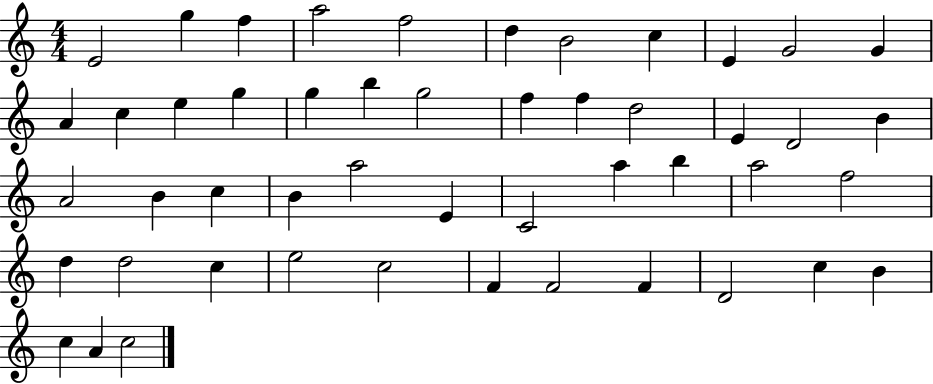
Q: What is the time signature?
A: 4/4